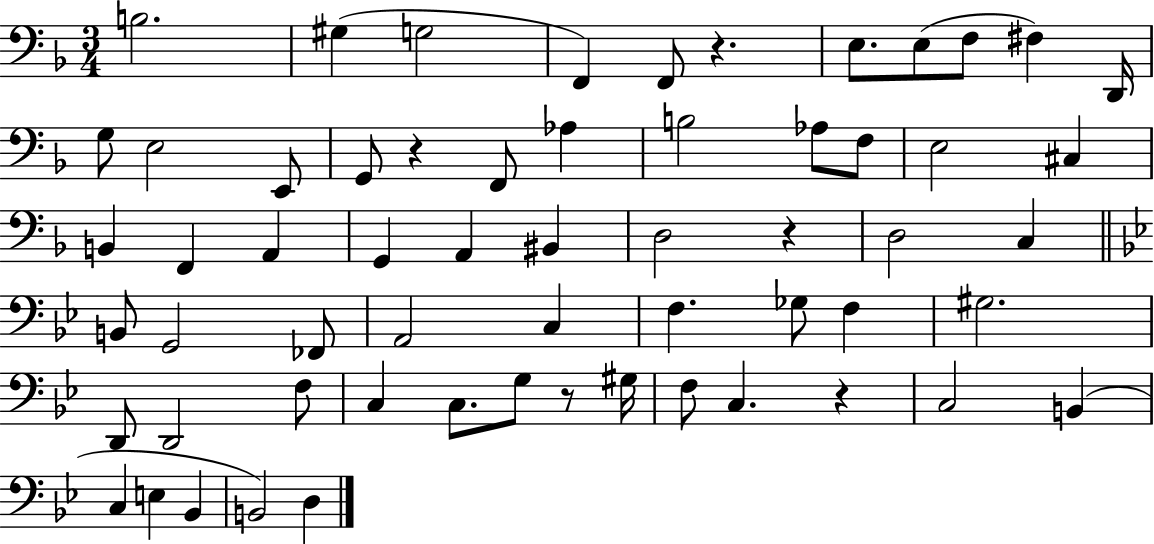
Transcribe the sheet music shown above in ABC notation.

X:1
T:
M:3/4
L:1/8
K:F clef=bass
=B,6 | (^G,2 =G,4 | F,,2) F,, z3 | E,3/2 (E, F, ^F,2) D,,/2 |
G, E,4 E,, | G,, z2 F,, _A,2 | =B,4 _A, F, | E,4 ^C,2 |
=B,,2 F,,2 A,,2 | G,,2 A,,2 ^B,,2 | D,4 z2 | D,4 C,2 ||
K:Bb clef=bass
=B,, G,,4 _F,, | A,,4 C,2 | F,3 _G, F,2 | ^G,6 |
D,, D,,4 F, | C,2 C,3/2 G, z ^G,/2 | F, C,3 z2 | C,4 (=B,,2 |
C,2 =E,2 B,,2 | =B,,4) D,2 |]